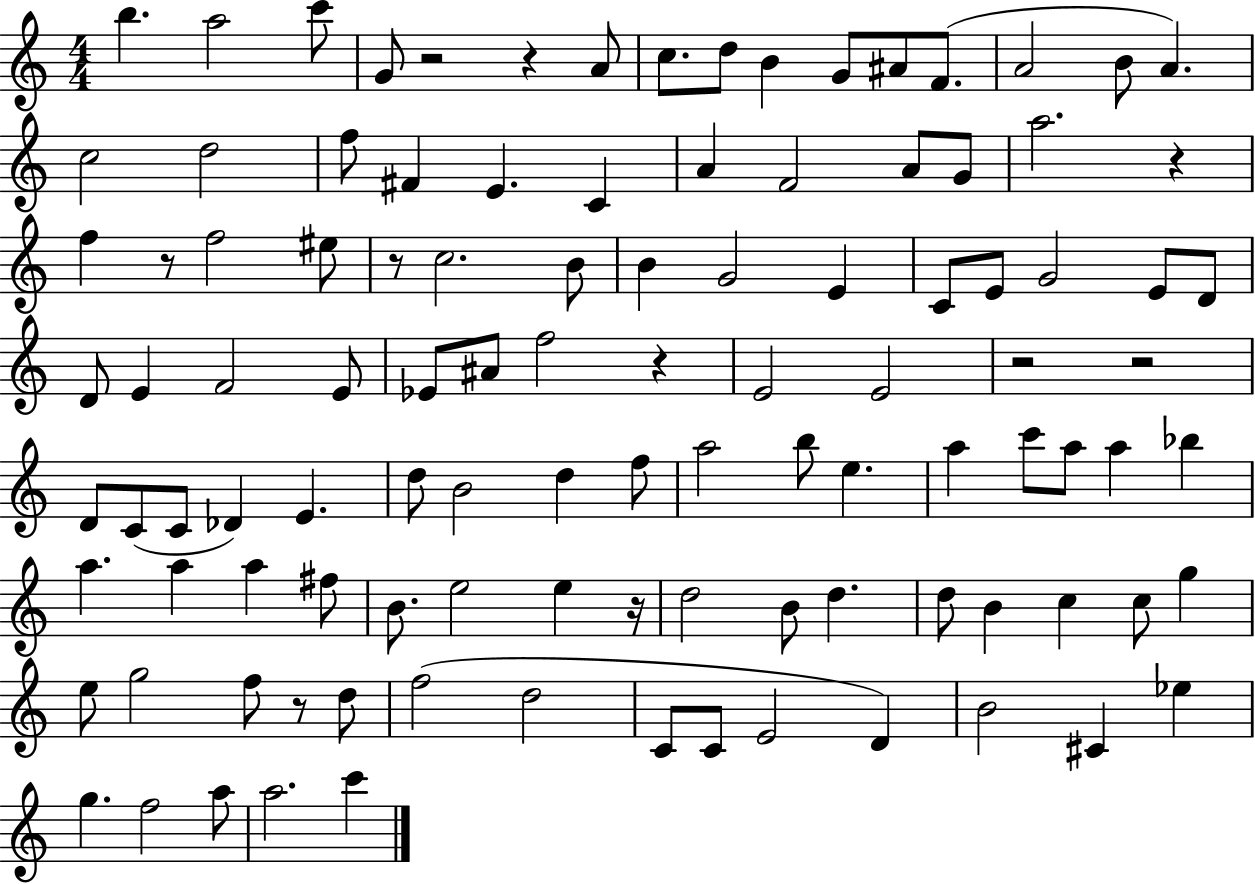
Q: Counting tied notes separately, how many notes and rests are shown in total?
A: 107